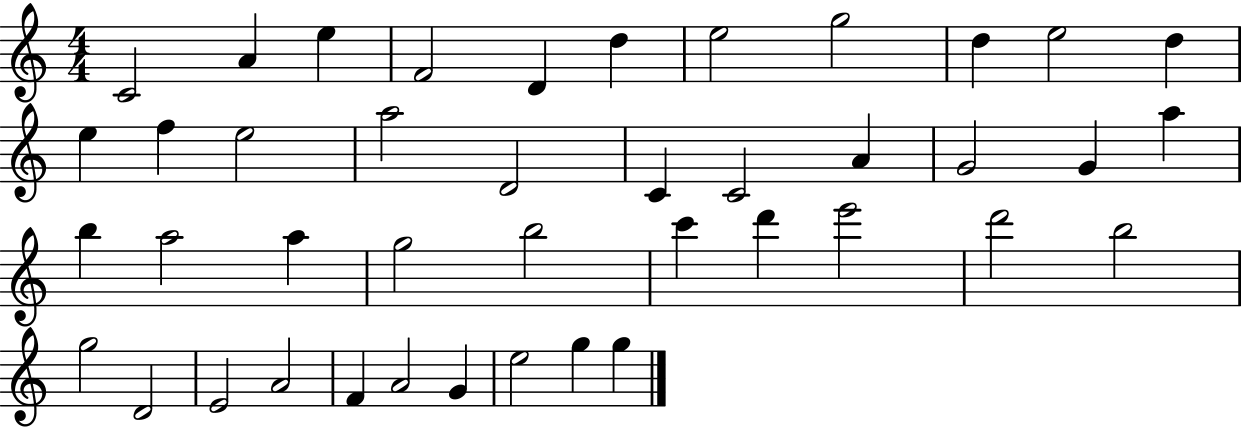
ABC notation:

X:1
T:
M:4/4
L:1/8
K:C
C4 A2 e2 | F4 D2 d2 | e4 g4 | d2 e4 d2 |
e2 f2 e4 | a4 D4 | C2 C4 A2 | G4 G2 a2 |
b2 a4 a2 | g4 b4 | c'2 d'2 e'4 | d'4 b4 |
g4 D4 | E4 A4 | F2 A4 G2 | e4 g2 g2 |]